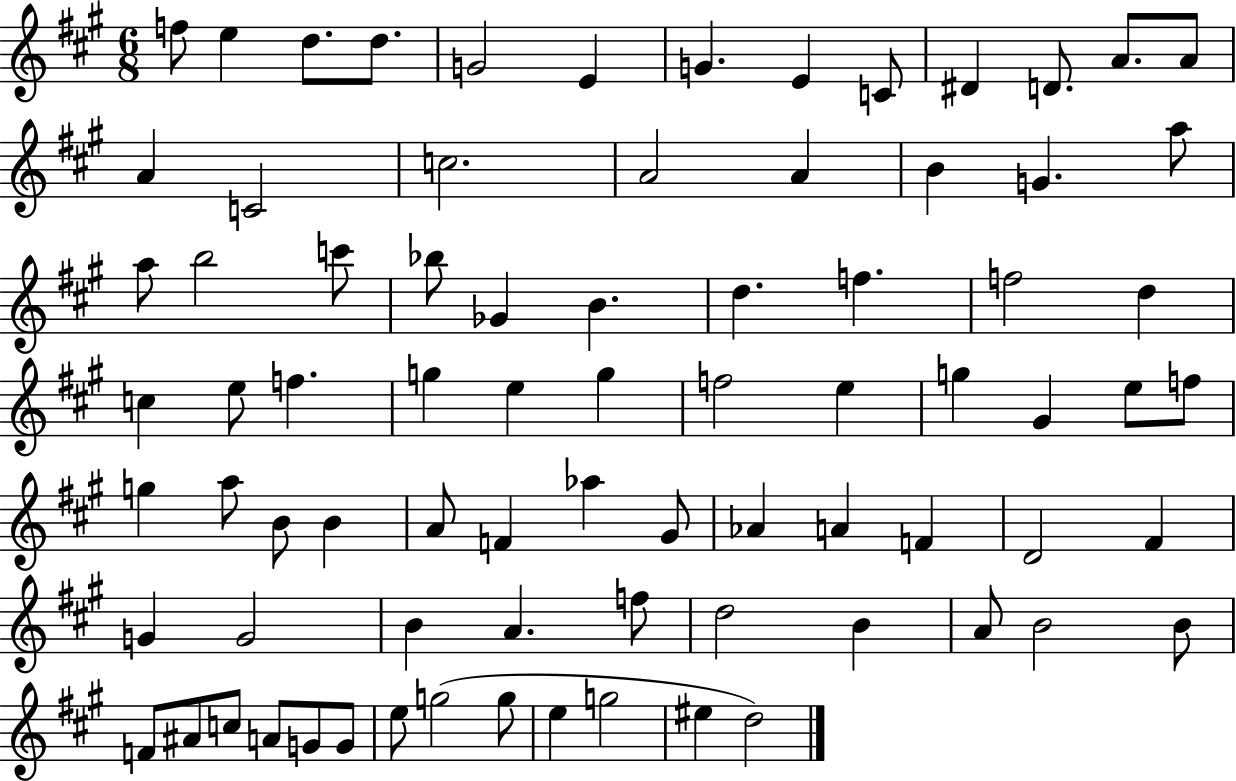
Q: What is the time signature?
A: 6/8